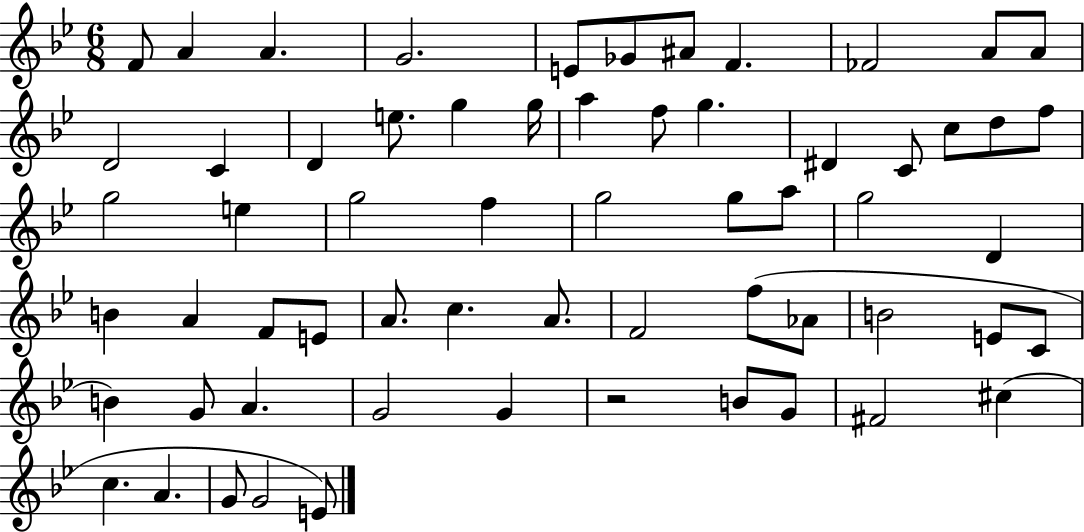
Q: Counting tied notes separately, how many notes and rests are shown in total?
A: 62